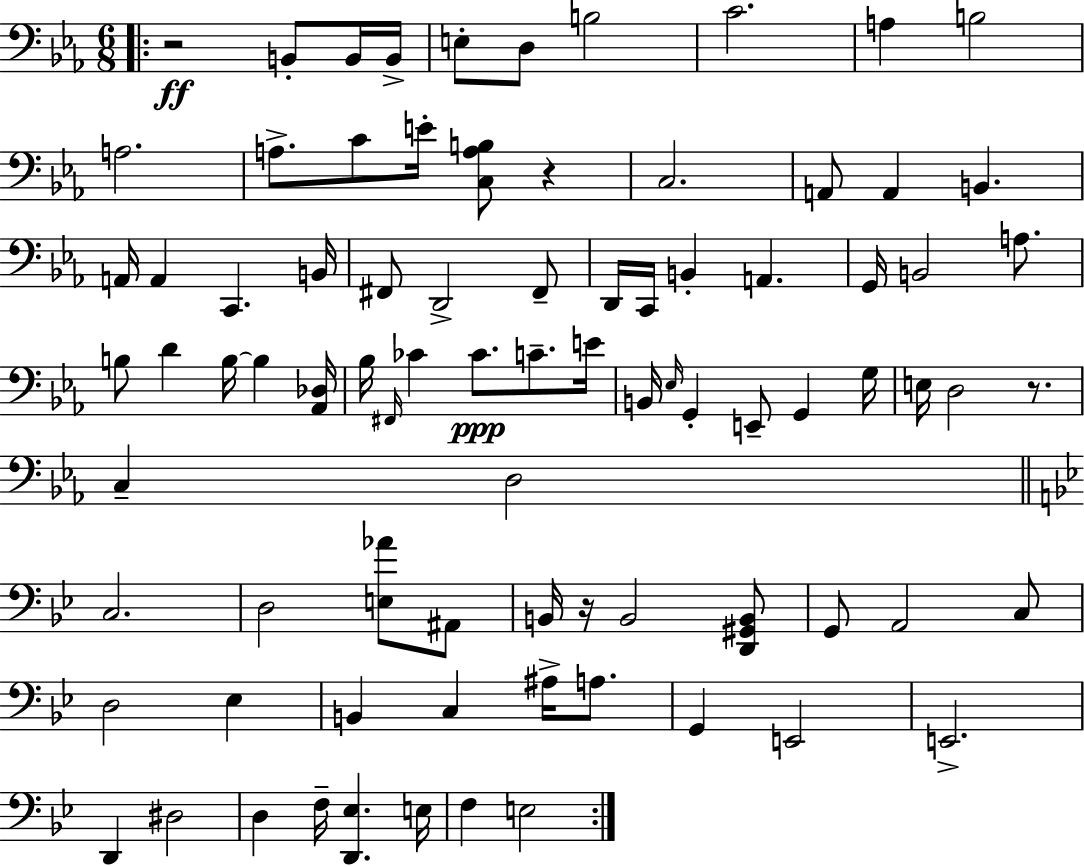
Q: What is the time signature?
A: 6/8